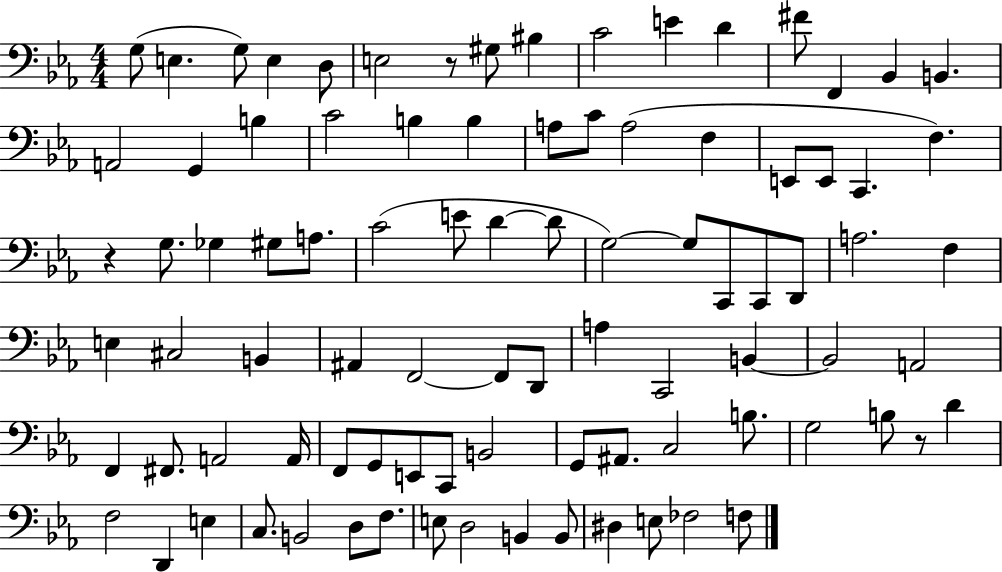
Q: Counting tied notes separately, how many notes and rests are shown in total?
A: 90